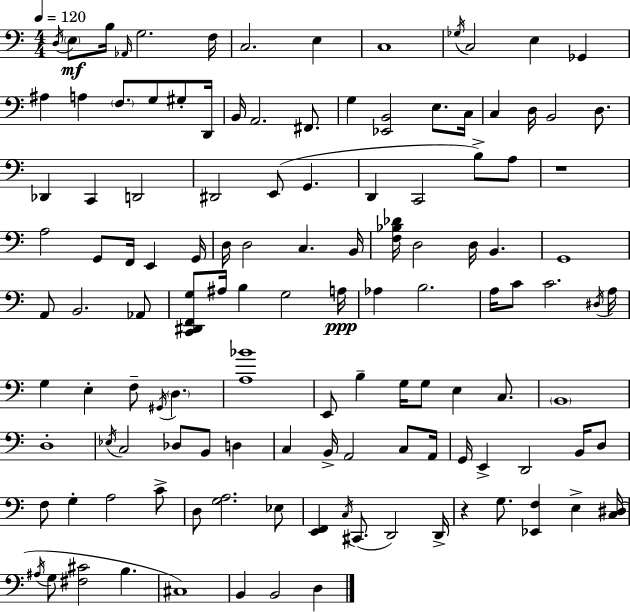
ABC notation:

X:1
T:
M:4/4
L:1/8
Q:1/4=120
K:Am clef=bass
{/D,/2} !mf!E, B,/2 {_A,,/2} G,6 F,/2 | C,6 E,2 | C,8 | {/_G,/2} C,4 E,2 _G,,2 |
^A,2 =A,2 F,3/2 G, .^G, D,,/2 | B,,/2 A,,6 ^F,,3/2 | G,2 [_E,,B,,]4 =E,3/2 C,/2 | C,2 D,/2 B,,4 D,3/2 |
_D,,2 C,,2 =D,,4 | ^D,,4 (E,, G,,3 | D,,2 C,,4 !accent!B,) A, | z8 |
A,4 G,, F,,/2 E,,2 G,,/2 | D,/2 D,4 C,3 B,,/2 | [F,_B,_D]/2 =D,4 =D,/2 =B,,3 | G,,8 |
A,, B,,6 _A,, | [C,,^D,,F,,G,] ^A,/2 B,2 G,4 !ppp!=A,/2 | _A,2 B,6 | A,/2 C C6 {/^D,/2} A,/2 |
G,2 .E,2 !tenuto!F, {/^G,,/2} D,3 | [A,_B]8 | E,, !tenuto!B,2 G,/2 G, E,2 C,3/2 | B,,8 |
.D,8 | {/_E,/2} C,4 _D, B,, =D,2 | C,2 !accent!B,,/2 A,,4 C, A,,/2 | G,,/2 !accent!E,,2 D,,4 B,,/2 D, |
F, .G,2 A,4 !accent!C | D, [G,A,]6 _E, | [E,,F,,]2 {/C,/2} (^C,,3/2 D,,4) !accent!D,,/2 | z2 G,3/2 [_E,,F,]2 !accent!=E,2 ([C,^D,]/2 |
{/^A,/2} G, [^F,^C]4 B,3 | ^C,8) | B,,2 B,,4 D,2 |]